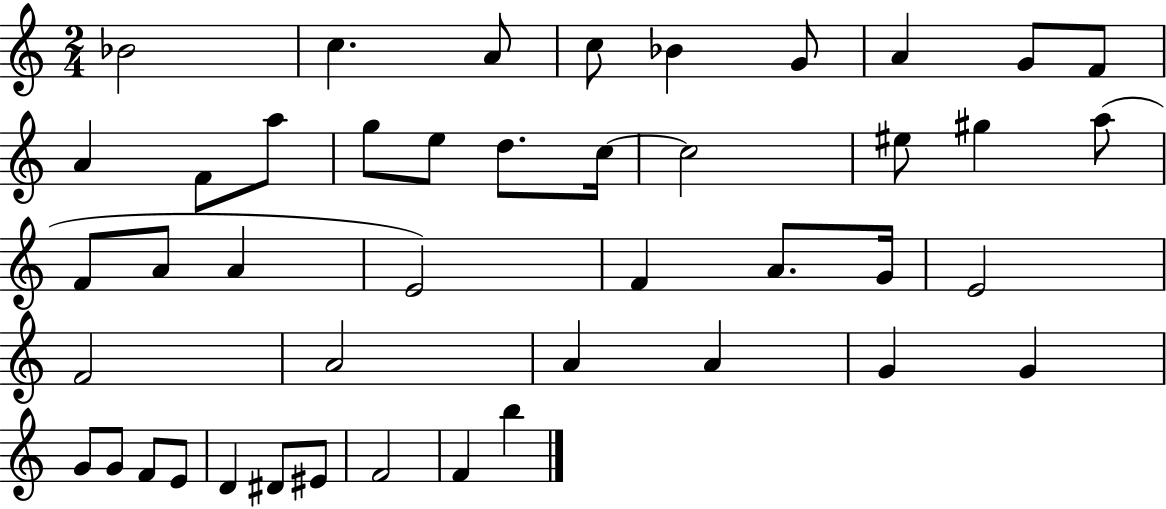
{
  \clef treble
  \numericTimeSignature
  \time 2/4
  \key c \major
  bes'2 | c''4. a'8 | c''8 bes'4 g'8 | a'4 g'8 f'8 | \break a'4 f'8 a''8 | g''8 e''8 d''8. c''16~ | c''2 | eis''8 gis''4 a''8( | \break f'8 a'8 a'4 | e'2) | f'4 a'8. g'16 | e'2 | \break f'2 | a'2 | a'4 a'4 | g'4 g'4 | \break g'8 g'8 f'8 e'8 | d'4 dis'8 eis'8 | f'2 | f'4 b''4 | \break \bar "|."
}